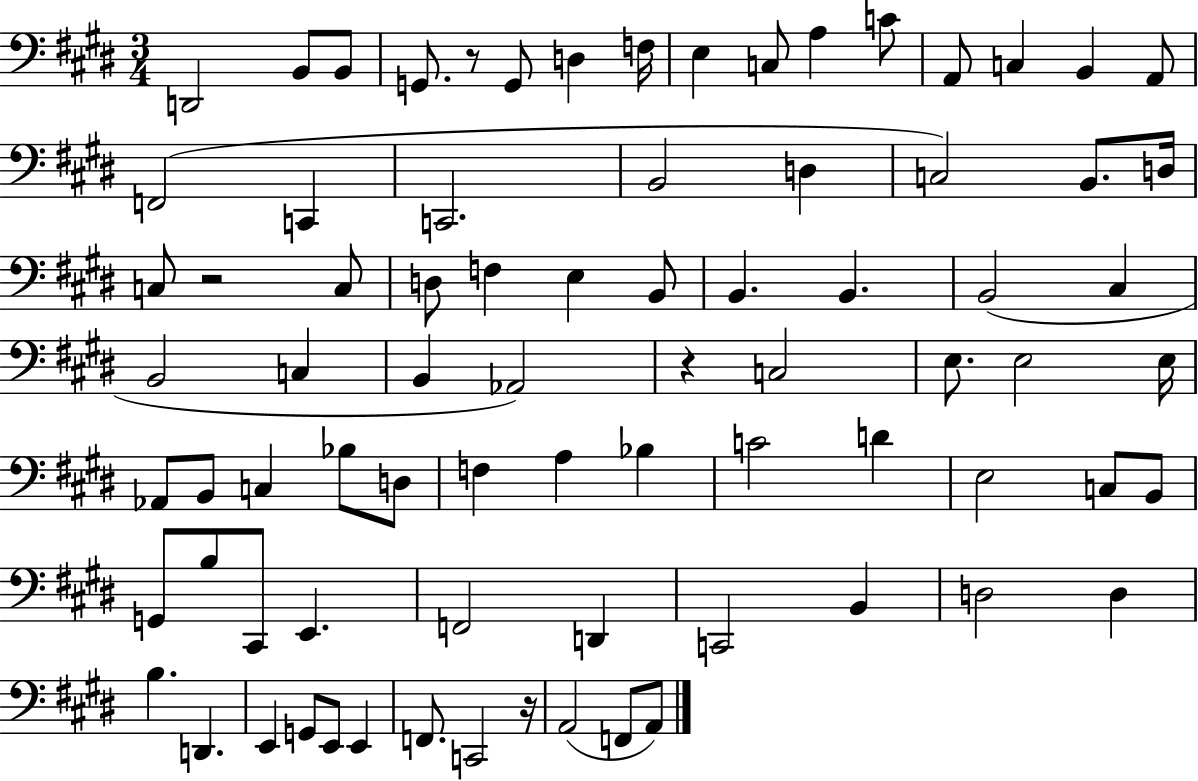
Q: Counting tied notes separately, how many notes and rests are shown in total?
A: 79